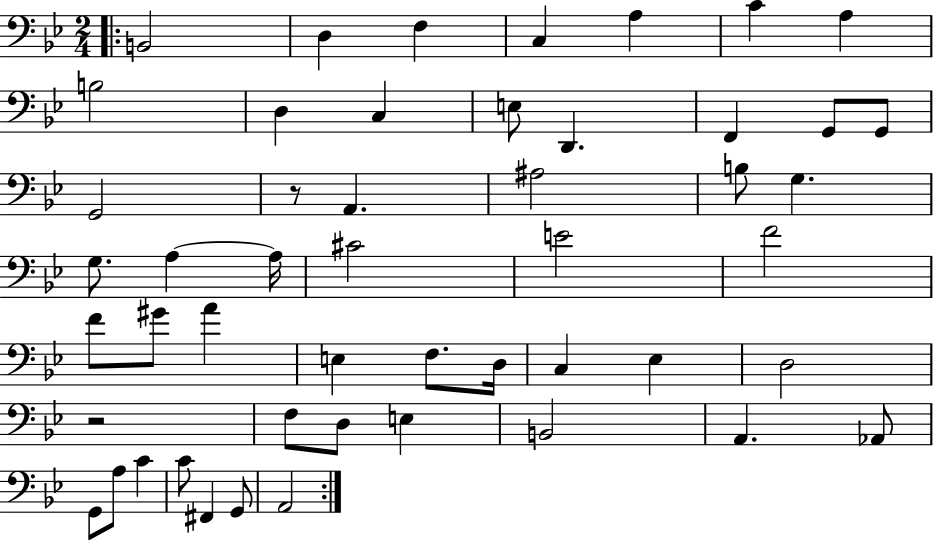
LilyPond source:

{
  \clef bass
  \numericTimeSignature
  \time 2/4
  \key bes \major
  \repeat volta 2 { \bar ".|:" b,2 | d4 f4 | c4 a4 | c'4 a4 | \break b2 | d4 c4 | e8 d,4. | f,4 g,8 g,8 | \break g,2 | r8 a,4. | ais2 | b8 g4. | \break g8. a4~ a16 | cis'2 | e'2 | f'2 | \break f'8 gis'8 a'4 | e4 f8. d16 | c4 ees4 | d2 | \break r2 | f8 d8 e4 | b,2 | a,4. aes,8 | \break g,8 a8 c'4 | c'8 fis,4 g,8 | a,2 | }
}